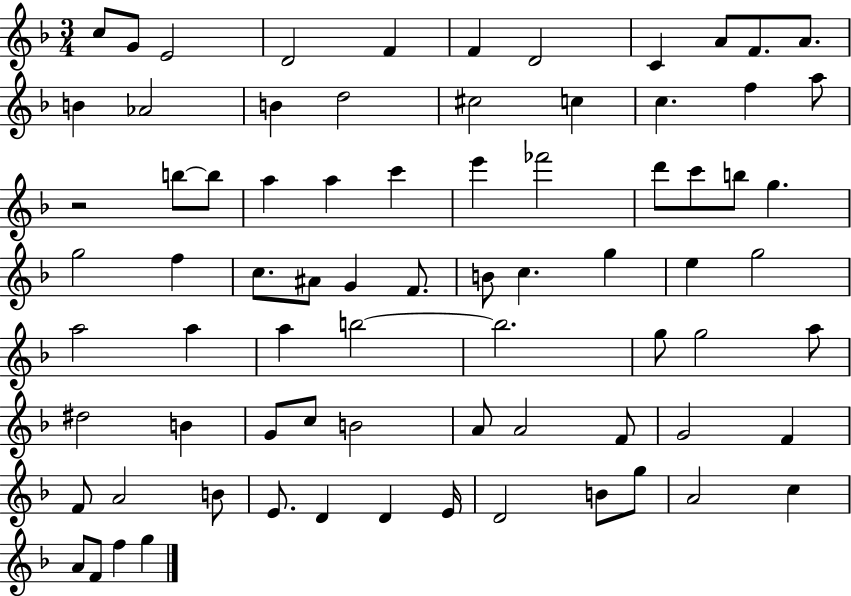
C5/e G4/e E4/h D4/h F4/q F4/q D4/h C4/q A4/e F4/e. A4/e. B4/q Ab4/h B4/q D5/h C#5/h C5/q C5/q. F5/q A5/e R/h B5/e B5/e A5/q A5/q C6/q E6/q Fb6/h D6/e C6/e B5/e G5/q. G5/h F5/q C5/e. A#4/e G4/q F4/e. B4/e C5/q. G5/q E5/q G5/h A5/h A5/q A5/q B5/h B5/h. G5/e G5/h A5/e D#5/h B4/q G4/e C5/e B4/h A4/e A4/h F4/e G4/h F4/q F4/e A4/h B4/e E4/e. D4/q D4/q E4/s D4/h B4/e G5/e A4/h C5/q A4/e F4/e F5/q G5/q